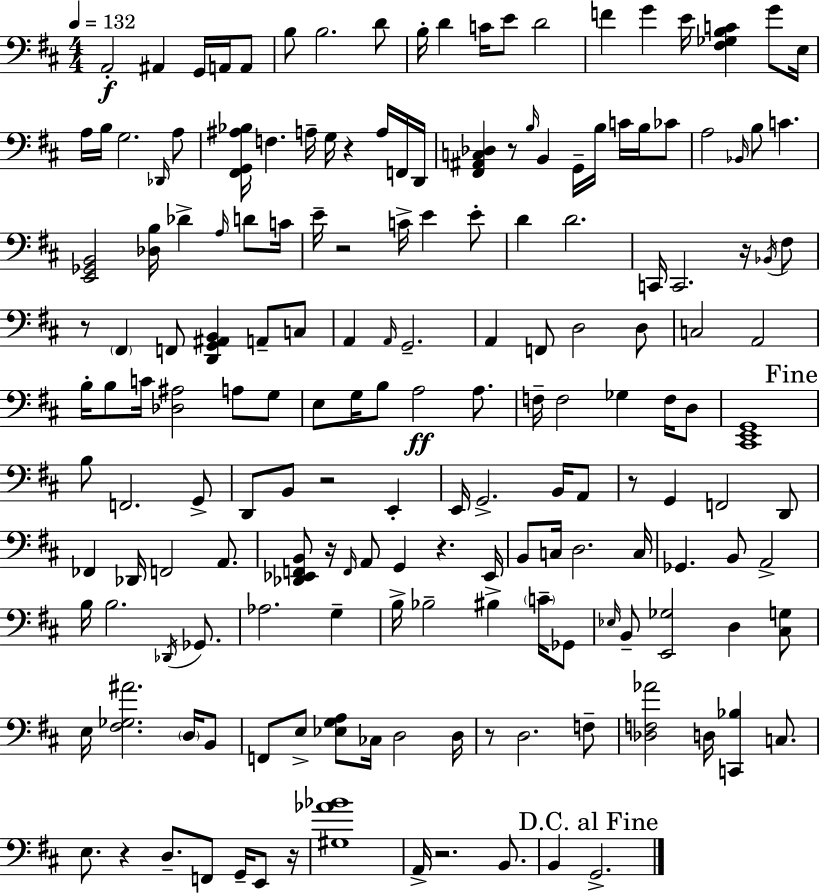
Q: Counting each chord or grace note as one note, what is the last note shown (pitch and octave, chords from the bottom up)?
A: G2